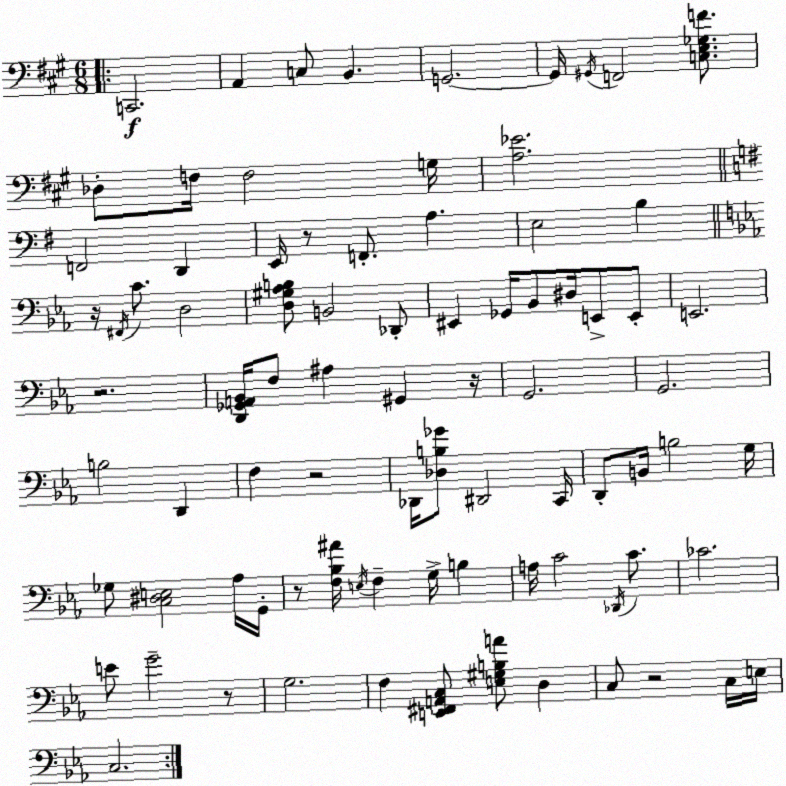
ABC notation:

X:1
T:
M:6/8
L:1/8
K:A clef=bass
|: !f!=C,,6 | A,,2 =C, B,,3 | =G,,6- | =G,,/2 {/^G,,/2} =F,,4 [=C,E,_G,=F]3/2 |
._D, =F,/2 =F,4 =G,/2 | [A,_E]6 ||
K:G clef=bass
=F,,4 D,,2 | E,,/2 z .=F,,3/2 A,3 | E,4 B,2 ||
K:Eb clef=bass
z/2 {/^F,,/2} C3/2 D,4 | [D,^G,A,=B,] =B,,4 ._D,, | ^E,,2 _G,,/2 B,, ^D,/2 !accent!=E,, .=E,, | =E,,6 |
z6 | [D,,_G,,=A,,B,,]/2 F, ^A,2 ^G,,2 z/2 | G,,6 | G,,6 |
=B,4 D,,2 | F,2 z4 | _D,,/2 [_D,=B,_G] ^D,,4 C,,/2 | .D,, =B,,/2 =B,4 G,/2 |
_G, [C,^D,=E,]4 A,/2 .=G,,/2 | z [F,B,^A]/2 {/=E,/2} !tenuto!F,2 !accent!G,/2 =B,2 | =A,/2 C4 {/_D,,/2} C3/2 | _C6 |
=E !tenuto!G4 z | G,6 | F,2 [=E,,^F,,=A,,C,] [=E,^G,=B,=A] D,2 | C, z4 C,/2 =E,/2 |
C,6 :|